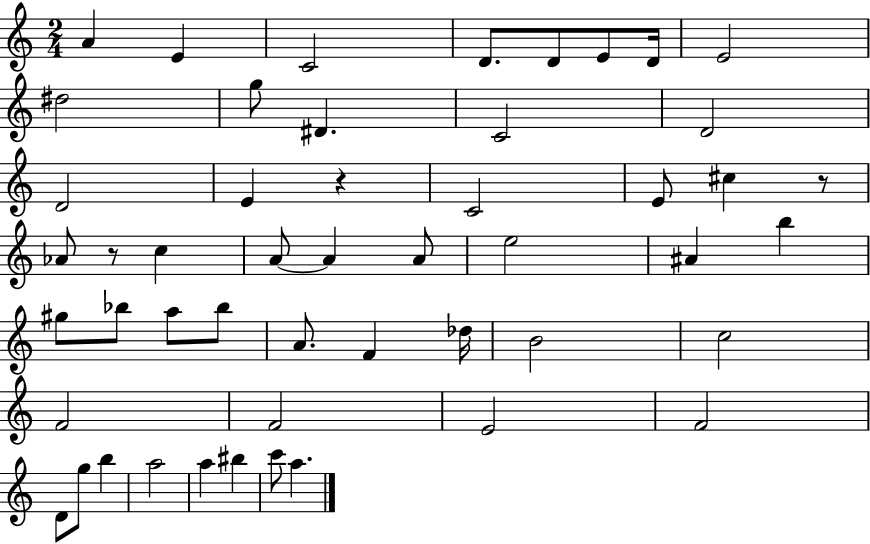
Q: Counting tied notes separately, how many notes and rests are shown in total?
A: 50